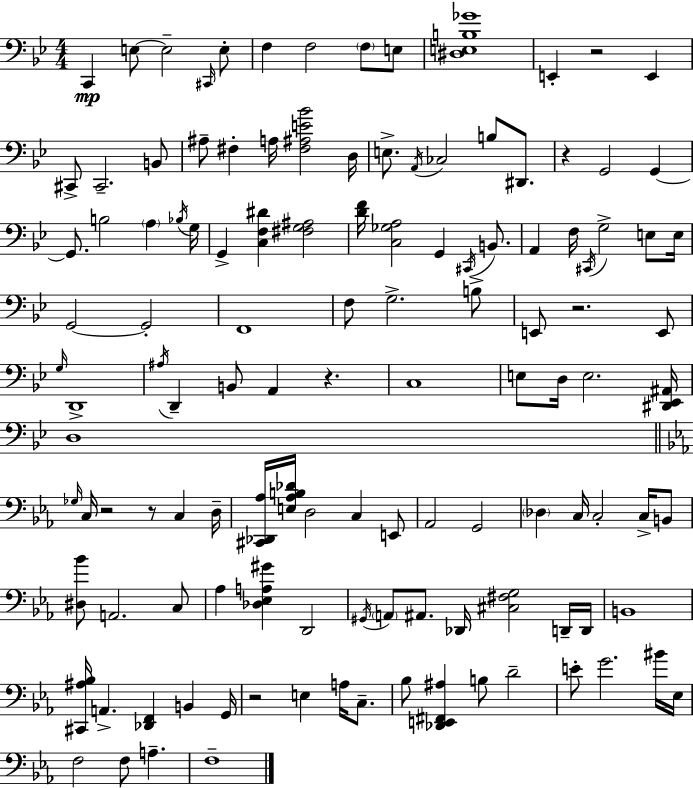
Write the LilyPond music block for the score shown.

{
  \clef bass
  \numericTimeSignature
  \time 4/4
  \key bes \major
  c,4\mp e8~ e2-- \grace { cis,16 } e8-. | f4 f2 \parenthesize f8 e8 | <dis e b ges'>1 | e,4-. r2 e,4 | \break cis,8-> cis,2.-- b,8 | ais8-- fis4-. a16 <fis ais e' bes'>2 d16 | e8.-> \acciaccatura { a,16 } ces2 b8 dis,8. | r4 g,2 g,4~ | \break g,8. b2 \parenthesize a4 \acciaccatura { bes16 } g16 | g,4-> <c f dis'>4 <fis g ais>2 | <d' f'>16 <c ges a>2 g,4 \acciaccatura { cis,16 } b,8. | a,4 f16 \acciaccatura { cis,16 } g2-> e8 e16 | \break g,2~ g,2-. | f,1 | f8 g2.-> b8-> | e,8 r2. e,8 | \break \grace { g16 } d,1-> | \acciaccatura { ais16 } d,4-- b,8 a,4 r4. | c1 | e8 d16 e2. <dis, ees, ais,>16 | \break d1 | \bar "||" \break \key c \minor \grace { ges16 } c16 r2 r8 c4 d16-- | <cis, des, aes>16 <e aes b des'>16 d2 c4 e,8 | aes,2 g,2 | \parenthesize des4 c16 c2-. c16-> b,8 | \break <dis bes'>8 a,2. c8 | aes4 <des ees a gis'>4 d,2 | \acciaccatura { gis,16 } \parenthesize a,8 ais,8. des,16 <cis fis g>2 d,16-- d,16 | b,1 | \break <cis, ais bes>16 a,4.-> <des, f,>4 b,4 g,16 | r2 e4 a16 c8.-- | bes8 <des, e, fis, ais>4 b8 d'2-- | e'8-. g'2. bis'16 ees16 | \break f2 f8 a4.-- | f1-- | \bar "|."
}